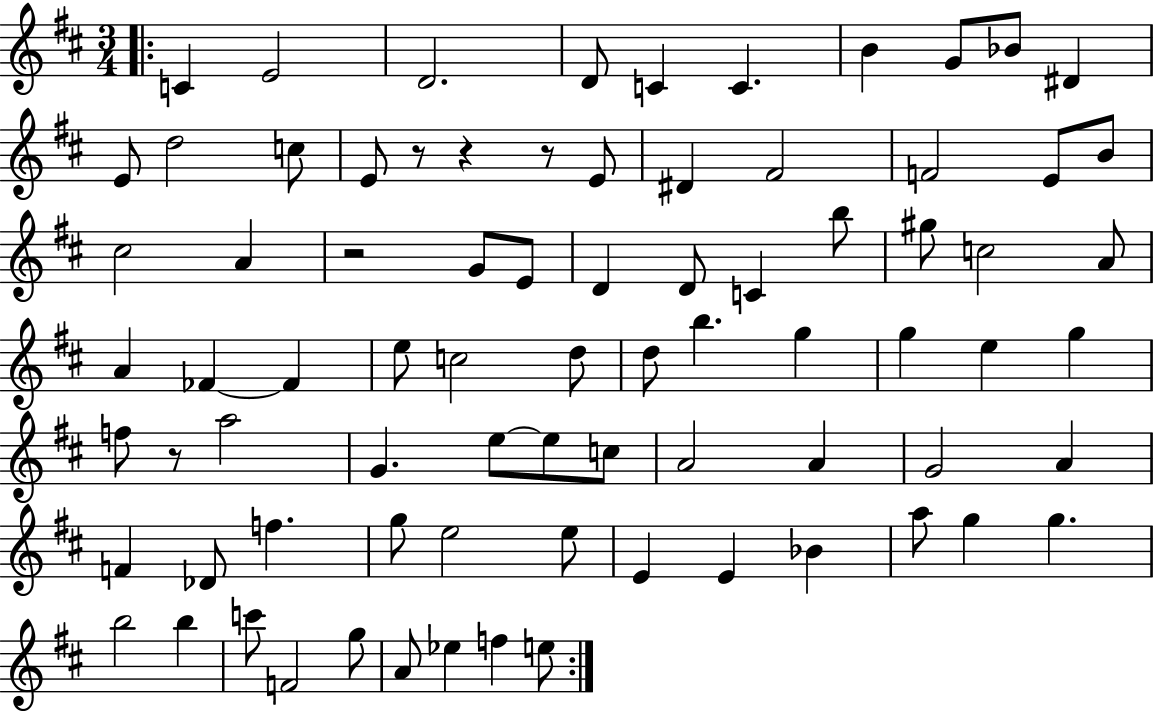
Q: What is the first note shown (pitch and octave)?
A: C4